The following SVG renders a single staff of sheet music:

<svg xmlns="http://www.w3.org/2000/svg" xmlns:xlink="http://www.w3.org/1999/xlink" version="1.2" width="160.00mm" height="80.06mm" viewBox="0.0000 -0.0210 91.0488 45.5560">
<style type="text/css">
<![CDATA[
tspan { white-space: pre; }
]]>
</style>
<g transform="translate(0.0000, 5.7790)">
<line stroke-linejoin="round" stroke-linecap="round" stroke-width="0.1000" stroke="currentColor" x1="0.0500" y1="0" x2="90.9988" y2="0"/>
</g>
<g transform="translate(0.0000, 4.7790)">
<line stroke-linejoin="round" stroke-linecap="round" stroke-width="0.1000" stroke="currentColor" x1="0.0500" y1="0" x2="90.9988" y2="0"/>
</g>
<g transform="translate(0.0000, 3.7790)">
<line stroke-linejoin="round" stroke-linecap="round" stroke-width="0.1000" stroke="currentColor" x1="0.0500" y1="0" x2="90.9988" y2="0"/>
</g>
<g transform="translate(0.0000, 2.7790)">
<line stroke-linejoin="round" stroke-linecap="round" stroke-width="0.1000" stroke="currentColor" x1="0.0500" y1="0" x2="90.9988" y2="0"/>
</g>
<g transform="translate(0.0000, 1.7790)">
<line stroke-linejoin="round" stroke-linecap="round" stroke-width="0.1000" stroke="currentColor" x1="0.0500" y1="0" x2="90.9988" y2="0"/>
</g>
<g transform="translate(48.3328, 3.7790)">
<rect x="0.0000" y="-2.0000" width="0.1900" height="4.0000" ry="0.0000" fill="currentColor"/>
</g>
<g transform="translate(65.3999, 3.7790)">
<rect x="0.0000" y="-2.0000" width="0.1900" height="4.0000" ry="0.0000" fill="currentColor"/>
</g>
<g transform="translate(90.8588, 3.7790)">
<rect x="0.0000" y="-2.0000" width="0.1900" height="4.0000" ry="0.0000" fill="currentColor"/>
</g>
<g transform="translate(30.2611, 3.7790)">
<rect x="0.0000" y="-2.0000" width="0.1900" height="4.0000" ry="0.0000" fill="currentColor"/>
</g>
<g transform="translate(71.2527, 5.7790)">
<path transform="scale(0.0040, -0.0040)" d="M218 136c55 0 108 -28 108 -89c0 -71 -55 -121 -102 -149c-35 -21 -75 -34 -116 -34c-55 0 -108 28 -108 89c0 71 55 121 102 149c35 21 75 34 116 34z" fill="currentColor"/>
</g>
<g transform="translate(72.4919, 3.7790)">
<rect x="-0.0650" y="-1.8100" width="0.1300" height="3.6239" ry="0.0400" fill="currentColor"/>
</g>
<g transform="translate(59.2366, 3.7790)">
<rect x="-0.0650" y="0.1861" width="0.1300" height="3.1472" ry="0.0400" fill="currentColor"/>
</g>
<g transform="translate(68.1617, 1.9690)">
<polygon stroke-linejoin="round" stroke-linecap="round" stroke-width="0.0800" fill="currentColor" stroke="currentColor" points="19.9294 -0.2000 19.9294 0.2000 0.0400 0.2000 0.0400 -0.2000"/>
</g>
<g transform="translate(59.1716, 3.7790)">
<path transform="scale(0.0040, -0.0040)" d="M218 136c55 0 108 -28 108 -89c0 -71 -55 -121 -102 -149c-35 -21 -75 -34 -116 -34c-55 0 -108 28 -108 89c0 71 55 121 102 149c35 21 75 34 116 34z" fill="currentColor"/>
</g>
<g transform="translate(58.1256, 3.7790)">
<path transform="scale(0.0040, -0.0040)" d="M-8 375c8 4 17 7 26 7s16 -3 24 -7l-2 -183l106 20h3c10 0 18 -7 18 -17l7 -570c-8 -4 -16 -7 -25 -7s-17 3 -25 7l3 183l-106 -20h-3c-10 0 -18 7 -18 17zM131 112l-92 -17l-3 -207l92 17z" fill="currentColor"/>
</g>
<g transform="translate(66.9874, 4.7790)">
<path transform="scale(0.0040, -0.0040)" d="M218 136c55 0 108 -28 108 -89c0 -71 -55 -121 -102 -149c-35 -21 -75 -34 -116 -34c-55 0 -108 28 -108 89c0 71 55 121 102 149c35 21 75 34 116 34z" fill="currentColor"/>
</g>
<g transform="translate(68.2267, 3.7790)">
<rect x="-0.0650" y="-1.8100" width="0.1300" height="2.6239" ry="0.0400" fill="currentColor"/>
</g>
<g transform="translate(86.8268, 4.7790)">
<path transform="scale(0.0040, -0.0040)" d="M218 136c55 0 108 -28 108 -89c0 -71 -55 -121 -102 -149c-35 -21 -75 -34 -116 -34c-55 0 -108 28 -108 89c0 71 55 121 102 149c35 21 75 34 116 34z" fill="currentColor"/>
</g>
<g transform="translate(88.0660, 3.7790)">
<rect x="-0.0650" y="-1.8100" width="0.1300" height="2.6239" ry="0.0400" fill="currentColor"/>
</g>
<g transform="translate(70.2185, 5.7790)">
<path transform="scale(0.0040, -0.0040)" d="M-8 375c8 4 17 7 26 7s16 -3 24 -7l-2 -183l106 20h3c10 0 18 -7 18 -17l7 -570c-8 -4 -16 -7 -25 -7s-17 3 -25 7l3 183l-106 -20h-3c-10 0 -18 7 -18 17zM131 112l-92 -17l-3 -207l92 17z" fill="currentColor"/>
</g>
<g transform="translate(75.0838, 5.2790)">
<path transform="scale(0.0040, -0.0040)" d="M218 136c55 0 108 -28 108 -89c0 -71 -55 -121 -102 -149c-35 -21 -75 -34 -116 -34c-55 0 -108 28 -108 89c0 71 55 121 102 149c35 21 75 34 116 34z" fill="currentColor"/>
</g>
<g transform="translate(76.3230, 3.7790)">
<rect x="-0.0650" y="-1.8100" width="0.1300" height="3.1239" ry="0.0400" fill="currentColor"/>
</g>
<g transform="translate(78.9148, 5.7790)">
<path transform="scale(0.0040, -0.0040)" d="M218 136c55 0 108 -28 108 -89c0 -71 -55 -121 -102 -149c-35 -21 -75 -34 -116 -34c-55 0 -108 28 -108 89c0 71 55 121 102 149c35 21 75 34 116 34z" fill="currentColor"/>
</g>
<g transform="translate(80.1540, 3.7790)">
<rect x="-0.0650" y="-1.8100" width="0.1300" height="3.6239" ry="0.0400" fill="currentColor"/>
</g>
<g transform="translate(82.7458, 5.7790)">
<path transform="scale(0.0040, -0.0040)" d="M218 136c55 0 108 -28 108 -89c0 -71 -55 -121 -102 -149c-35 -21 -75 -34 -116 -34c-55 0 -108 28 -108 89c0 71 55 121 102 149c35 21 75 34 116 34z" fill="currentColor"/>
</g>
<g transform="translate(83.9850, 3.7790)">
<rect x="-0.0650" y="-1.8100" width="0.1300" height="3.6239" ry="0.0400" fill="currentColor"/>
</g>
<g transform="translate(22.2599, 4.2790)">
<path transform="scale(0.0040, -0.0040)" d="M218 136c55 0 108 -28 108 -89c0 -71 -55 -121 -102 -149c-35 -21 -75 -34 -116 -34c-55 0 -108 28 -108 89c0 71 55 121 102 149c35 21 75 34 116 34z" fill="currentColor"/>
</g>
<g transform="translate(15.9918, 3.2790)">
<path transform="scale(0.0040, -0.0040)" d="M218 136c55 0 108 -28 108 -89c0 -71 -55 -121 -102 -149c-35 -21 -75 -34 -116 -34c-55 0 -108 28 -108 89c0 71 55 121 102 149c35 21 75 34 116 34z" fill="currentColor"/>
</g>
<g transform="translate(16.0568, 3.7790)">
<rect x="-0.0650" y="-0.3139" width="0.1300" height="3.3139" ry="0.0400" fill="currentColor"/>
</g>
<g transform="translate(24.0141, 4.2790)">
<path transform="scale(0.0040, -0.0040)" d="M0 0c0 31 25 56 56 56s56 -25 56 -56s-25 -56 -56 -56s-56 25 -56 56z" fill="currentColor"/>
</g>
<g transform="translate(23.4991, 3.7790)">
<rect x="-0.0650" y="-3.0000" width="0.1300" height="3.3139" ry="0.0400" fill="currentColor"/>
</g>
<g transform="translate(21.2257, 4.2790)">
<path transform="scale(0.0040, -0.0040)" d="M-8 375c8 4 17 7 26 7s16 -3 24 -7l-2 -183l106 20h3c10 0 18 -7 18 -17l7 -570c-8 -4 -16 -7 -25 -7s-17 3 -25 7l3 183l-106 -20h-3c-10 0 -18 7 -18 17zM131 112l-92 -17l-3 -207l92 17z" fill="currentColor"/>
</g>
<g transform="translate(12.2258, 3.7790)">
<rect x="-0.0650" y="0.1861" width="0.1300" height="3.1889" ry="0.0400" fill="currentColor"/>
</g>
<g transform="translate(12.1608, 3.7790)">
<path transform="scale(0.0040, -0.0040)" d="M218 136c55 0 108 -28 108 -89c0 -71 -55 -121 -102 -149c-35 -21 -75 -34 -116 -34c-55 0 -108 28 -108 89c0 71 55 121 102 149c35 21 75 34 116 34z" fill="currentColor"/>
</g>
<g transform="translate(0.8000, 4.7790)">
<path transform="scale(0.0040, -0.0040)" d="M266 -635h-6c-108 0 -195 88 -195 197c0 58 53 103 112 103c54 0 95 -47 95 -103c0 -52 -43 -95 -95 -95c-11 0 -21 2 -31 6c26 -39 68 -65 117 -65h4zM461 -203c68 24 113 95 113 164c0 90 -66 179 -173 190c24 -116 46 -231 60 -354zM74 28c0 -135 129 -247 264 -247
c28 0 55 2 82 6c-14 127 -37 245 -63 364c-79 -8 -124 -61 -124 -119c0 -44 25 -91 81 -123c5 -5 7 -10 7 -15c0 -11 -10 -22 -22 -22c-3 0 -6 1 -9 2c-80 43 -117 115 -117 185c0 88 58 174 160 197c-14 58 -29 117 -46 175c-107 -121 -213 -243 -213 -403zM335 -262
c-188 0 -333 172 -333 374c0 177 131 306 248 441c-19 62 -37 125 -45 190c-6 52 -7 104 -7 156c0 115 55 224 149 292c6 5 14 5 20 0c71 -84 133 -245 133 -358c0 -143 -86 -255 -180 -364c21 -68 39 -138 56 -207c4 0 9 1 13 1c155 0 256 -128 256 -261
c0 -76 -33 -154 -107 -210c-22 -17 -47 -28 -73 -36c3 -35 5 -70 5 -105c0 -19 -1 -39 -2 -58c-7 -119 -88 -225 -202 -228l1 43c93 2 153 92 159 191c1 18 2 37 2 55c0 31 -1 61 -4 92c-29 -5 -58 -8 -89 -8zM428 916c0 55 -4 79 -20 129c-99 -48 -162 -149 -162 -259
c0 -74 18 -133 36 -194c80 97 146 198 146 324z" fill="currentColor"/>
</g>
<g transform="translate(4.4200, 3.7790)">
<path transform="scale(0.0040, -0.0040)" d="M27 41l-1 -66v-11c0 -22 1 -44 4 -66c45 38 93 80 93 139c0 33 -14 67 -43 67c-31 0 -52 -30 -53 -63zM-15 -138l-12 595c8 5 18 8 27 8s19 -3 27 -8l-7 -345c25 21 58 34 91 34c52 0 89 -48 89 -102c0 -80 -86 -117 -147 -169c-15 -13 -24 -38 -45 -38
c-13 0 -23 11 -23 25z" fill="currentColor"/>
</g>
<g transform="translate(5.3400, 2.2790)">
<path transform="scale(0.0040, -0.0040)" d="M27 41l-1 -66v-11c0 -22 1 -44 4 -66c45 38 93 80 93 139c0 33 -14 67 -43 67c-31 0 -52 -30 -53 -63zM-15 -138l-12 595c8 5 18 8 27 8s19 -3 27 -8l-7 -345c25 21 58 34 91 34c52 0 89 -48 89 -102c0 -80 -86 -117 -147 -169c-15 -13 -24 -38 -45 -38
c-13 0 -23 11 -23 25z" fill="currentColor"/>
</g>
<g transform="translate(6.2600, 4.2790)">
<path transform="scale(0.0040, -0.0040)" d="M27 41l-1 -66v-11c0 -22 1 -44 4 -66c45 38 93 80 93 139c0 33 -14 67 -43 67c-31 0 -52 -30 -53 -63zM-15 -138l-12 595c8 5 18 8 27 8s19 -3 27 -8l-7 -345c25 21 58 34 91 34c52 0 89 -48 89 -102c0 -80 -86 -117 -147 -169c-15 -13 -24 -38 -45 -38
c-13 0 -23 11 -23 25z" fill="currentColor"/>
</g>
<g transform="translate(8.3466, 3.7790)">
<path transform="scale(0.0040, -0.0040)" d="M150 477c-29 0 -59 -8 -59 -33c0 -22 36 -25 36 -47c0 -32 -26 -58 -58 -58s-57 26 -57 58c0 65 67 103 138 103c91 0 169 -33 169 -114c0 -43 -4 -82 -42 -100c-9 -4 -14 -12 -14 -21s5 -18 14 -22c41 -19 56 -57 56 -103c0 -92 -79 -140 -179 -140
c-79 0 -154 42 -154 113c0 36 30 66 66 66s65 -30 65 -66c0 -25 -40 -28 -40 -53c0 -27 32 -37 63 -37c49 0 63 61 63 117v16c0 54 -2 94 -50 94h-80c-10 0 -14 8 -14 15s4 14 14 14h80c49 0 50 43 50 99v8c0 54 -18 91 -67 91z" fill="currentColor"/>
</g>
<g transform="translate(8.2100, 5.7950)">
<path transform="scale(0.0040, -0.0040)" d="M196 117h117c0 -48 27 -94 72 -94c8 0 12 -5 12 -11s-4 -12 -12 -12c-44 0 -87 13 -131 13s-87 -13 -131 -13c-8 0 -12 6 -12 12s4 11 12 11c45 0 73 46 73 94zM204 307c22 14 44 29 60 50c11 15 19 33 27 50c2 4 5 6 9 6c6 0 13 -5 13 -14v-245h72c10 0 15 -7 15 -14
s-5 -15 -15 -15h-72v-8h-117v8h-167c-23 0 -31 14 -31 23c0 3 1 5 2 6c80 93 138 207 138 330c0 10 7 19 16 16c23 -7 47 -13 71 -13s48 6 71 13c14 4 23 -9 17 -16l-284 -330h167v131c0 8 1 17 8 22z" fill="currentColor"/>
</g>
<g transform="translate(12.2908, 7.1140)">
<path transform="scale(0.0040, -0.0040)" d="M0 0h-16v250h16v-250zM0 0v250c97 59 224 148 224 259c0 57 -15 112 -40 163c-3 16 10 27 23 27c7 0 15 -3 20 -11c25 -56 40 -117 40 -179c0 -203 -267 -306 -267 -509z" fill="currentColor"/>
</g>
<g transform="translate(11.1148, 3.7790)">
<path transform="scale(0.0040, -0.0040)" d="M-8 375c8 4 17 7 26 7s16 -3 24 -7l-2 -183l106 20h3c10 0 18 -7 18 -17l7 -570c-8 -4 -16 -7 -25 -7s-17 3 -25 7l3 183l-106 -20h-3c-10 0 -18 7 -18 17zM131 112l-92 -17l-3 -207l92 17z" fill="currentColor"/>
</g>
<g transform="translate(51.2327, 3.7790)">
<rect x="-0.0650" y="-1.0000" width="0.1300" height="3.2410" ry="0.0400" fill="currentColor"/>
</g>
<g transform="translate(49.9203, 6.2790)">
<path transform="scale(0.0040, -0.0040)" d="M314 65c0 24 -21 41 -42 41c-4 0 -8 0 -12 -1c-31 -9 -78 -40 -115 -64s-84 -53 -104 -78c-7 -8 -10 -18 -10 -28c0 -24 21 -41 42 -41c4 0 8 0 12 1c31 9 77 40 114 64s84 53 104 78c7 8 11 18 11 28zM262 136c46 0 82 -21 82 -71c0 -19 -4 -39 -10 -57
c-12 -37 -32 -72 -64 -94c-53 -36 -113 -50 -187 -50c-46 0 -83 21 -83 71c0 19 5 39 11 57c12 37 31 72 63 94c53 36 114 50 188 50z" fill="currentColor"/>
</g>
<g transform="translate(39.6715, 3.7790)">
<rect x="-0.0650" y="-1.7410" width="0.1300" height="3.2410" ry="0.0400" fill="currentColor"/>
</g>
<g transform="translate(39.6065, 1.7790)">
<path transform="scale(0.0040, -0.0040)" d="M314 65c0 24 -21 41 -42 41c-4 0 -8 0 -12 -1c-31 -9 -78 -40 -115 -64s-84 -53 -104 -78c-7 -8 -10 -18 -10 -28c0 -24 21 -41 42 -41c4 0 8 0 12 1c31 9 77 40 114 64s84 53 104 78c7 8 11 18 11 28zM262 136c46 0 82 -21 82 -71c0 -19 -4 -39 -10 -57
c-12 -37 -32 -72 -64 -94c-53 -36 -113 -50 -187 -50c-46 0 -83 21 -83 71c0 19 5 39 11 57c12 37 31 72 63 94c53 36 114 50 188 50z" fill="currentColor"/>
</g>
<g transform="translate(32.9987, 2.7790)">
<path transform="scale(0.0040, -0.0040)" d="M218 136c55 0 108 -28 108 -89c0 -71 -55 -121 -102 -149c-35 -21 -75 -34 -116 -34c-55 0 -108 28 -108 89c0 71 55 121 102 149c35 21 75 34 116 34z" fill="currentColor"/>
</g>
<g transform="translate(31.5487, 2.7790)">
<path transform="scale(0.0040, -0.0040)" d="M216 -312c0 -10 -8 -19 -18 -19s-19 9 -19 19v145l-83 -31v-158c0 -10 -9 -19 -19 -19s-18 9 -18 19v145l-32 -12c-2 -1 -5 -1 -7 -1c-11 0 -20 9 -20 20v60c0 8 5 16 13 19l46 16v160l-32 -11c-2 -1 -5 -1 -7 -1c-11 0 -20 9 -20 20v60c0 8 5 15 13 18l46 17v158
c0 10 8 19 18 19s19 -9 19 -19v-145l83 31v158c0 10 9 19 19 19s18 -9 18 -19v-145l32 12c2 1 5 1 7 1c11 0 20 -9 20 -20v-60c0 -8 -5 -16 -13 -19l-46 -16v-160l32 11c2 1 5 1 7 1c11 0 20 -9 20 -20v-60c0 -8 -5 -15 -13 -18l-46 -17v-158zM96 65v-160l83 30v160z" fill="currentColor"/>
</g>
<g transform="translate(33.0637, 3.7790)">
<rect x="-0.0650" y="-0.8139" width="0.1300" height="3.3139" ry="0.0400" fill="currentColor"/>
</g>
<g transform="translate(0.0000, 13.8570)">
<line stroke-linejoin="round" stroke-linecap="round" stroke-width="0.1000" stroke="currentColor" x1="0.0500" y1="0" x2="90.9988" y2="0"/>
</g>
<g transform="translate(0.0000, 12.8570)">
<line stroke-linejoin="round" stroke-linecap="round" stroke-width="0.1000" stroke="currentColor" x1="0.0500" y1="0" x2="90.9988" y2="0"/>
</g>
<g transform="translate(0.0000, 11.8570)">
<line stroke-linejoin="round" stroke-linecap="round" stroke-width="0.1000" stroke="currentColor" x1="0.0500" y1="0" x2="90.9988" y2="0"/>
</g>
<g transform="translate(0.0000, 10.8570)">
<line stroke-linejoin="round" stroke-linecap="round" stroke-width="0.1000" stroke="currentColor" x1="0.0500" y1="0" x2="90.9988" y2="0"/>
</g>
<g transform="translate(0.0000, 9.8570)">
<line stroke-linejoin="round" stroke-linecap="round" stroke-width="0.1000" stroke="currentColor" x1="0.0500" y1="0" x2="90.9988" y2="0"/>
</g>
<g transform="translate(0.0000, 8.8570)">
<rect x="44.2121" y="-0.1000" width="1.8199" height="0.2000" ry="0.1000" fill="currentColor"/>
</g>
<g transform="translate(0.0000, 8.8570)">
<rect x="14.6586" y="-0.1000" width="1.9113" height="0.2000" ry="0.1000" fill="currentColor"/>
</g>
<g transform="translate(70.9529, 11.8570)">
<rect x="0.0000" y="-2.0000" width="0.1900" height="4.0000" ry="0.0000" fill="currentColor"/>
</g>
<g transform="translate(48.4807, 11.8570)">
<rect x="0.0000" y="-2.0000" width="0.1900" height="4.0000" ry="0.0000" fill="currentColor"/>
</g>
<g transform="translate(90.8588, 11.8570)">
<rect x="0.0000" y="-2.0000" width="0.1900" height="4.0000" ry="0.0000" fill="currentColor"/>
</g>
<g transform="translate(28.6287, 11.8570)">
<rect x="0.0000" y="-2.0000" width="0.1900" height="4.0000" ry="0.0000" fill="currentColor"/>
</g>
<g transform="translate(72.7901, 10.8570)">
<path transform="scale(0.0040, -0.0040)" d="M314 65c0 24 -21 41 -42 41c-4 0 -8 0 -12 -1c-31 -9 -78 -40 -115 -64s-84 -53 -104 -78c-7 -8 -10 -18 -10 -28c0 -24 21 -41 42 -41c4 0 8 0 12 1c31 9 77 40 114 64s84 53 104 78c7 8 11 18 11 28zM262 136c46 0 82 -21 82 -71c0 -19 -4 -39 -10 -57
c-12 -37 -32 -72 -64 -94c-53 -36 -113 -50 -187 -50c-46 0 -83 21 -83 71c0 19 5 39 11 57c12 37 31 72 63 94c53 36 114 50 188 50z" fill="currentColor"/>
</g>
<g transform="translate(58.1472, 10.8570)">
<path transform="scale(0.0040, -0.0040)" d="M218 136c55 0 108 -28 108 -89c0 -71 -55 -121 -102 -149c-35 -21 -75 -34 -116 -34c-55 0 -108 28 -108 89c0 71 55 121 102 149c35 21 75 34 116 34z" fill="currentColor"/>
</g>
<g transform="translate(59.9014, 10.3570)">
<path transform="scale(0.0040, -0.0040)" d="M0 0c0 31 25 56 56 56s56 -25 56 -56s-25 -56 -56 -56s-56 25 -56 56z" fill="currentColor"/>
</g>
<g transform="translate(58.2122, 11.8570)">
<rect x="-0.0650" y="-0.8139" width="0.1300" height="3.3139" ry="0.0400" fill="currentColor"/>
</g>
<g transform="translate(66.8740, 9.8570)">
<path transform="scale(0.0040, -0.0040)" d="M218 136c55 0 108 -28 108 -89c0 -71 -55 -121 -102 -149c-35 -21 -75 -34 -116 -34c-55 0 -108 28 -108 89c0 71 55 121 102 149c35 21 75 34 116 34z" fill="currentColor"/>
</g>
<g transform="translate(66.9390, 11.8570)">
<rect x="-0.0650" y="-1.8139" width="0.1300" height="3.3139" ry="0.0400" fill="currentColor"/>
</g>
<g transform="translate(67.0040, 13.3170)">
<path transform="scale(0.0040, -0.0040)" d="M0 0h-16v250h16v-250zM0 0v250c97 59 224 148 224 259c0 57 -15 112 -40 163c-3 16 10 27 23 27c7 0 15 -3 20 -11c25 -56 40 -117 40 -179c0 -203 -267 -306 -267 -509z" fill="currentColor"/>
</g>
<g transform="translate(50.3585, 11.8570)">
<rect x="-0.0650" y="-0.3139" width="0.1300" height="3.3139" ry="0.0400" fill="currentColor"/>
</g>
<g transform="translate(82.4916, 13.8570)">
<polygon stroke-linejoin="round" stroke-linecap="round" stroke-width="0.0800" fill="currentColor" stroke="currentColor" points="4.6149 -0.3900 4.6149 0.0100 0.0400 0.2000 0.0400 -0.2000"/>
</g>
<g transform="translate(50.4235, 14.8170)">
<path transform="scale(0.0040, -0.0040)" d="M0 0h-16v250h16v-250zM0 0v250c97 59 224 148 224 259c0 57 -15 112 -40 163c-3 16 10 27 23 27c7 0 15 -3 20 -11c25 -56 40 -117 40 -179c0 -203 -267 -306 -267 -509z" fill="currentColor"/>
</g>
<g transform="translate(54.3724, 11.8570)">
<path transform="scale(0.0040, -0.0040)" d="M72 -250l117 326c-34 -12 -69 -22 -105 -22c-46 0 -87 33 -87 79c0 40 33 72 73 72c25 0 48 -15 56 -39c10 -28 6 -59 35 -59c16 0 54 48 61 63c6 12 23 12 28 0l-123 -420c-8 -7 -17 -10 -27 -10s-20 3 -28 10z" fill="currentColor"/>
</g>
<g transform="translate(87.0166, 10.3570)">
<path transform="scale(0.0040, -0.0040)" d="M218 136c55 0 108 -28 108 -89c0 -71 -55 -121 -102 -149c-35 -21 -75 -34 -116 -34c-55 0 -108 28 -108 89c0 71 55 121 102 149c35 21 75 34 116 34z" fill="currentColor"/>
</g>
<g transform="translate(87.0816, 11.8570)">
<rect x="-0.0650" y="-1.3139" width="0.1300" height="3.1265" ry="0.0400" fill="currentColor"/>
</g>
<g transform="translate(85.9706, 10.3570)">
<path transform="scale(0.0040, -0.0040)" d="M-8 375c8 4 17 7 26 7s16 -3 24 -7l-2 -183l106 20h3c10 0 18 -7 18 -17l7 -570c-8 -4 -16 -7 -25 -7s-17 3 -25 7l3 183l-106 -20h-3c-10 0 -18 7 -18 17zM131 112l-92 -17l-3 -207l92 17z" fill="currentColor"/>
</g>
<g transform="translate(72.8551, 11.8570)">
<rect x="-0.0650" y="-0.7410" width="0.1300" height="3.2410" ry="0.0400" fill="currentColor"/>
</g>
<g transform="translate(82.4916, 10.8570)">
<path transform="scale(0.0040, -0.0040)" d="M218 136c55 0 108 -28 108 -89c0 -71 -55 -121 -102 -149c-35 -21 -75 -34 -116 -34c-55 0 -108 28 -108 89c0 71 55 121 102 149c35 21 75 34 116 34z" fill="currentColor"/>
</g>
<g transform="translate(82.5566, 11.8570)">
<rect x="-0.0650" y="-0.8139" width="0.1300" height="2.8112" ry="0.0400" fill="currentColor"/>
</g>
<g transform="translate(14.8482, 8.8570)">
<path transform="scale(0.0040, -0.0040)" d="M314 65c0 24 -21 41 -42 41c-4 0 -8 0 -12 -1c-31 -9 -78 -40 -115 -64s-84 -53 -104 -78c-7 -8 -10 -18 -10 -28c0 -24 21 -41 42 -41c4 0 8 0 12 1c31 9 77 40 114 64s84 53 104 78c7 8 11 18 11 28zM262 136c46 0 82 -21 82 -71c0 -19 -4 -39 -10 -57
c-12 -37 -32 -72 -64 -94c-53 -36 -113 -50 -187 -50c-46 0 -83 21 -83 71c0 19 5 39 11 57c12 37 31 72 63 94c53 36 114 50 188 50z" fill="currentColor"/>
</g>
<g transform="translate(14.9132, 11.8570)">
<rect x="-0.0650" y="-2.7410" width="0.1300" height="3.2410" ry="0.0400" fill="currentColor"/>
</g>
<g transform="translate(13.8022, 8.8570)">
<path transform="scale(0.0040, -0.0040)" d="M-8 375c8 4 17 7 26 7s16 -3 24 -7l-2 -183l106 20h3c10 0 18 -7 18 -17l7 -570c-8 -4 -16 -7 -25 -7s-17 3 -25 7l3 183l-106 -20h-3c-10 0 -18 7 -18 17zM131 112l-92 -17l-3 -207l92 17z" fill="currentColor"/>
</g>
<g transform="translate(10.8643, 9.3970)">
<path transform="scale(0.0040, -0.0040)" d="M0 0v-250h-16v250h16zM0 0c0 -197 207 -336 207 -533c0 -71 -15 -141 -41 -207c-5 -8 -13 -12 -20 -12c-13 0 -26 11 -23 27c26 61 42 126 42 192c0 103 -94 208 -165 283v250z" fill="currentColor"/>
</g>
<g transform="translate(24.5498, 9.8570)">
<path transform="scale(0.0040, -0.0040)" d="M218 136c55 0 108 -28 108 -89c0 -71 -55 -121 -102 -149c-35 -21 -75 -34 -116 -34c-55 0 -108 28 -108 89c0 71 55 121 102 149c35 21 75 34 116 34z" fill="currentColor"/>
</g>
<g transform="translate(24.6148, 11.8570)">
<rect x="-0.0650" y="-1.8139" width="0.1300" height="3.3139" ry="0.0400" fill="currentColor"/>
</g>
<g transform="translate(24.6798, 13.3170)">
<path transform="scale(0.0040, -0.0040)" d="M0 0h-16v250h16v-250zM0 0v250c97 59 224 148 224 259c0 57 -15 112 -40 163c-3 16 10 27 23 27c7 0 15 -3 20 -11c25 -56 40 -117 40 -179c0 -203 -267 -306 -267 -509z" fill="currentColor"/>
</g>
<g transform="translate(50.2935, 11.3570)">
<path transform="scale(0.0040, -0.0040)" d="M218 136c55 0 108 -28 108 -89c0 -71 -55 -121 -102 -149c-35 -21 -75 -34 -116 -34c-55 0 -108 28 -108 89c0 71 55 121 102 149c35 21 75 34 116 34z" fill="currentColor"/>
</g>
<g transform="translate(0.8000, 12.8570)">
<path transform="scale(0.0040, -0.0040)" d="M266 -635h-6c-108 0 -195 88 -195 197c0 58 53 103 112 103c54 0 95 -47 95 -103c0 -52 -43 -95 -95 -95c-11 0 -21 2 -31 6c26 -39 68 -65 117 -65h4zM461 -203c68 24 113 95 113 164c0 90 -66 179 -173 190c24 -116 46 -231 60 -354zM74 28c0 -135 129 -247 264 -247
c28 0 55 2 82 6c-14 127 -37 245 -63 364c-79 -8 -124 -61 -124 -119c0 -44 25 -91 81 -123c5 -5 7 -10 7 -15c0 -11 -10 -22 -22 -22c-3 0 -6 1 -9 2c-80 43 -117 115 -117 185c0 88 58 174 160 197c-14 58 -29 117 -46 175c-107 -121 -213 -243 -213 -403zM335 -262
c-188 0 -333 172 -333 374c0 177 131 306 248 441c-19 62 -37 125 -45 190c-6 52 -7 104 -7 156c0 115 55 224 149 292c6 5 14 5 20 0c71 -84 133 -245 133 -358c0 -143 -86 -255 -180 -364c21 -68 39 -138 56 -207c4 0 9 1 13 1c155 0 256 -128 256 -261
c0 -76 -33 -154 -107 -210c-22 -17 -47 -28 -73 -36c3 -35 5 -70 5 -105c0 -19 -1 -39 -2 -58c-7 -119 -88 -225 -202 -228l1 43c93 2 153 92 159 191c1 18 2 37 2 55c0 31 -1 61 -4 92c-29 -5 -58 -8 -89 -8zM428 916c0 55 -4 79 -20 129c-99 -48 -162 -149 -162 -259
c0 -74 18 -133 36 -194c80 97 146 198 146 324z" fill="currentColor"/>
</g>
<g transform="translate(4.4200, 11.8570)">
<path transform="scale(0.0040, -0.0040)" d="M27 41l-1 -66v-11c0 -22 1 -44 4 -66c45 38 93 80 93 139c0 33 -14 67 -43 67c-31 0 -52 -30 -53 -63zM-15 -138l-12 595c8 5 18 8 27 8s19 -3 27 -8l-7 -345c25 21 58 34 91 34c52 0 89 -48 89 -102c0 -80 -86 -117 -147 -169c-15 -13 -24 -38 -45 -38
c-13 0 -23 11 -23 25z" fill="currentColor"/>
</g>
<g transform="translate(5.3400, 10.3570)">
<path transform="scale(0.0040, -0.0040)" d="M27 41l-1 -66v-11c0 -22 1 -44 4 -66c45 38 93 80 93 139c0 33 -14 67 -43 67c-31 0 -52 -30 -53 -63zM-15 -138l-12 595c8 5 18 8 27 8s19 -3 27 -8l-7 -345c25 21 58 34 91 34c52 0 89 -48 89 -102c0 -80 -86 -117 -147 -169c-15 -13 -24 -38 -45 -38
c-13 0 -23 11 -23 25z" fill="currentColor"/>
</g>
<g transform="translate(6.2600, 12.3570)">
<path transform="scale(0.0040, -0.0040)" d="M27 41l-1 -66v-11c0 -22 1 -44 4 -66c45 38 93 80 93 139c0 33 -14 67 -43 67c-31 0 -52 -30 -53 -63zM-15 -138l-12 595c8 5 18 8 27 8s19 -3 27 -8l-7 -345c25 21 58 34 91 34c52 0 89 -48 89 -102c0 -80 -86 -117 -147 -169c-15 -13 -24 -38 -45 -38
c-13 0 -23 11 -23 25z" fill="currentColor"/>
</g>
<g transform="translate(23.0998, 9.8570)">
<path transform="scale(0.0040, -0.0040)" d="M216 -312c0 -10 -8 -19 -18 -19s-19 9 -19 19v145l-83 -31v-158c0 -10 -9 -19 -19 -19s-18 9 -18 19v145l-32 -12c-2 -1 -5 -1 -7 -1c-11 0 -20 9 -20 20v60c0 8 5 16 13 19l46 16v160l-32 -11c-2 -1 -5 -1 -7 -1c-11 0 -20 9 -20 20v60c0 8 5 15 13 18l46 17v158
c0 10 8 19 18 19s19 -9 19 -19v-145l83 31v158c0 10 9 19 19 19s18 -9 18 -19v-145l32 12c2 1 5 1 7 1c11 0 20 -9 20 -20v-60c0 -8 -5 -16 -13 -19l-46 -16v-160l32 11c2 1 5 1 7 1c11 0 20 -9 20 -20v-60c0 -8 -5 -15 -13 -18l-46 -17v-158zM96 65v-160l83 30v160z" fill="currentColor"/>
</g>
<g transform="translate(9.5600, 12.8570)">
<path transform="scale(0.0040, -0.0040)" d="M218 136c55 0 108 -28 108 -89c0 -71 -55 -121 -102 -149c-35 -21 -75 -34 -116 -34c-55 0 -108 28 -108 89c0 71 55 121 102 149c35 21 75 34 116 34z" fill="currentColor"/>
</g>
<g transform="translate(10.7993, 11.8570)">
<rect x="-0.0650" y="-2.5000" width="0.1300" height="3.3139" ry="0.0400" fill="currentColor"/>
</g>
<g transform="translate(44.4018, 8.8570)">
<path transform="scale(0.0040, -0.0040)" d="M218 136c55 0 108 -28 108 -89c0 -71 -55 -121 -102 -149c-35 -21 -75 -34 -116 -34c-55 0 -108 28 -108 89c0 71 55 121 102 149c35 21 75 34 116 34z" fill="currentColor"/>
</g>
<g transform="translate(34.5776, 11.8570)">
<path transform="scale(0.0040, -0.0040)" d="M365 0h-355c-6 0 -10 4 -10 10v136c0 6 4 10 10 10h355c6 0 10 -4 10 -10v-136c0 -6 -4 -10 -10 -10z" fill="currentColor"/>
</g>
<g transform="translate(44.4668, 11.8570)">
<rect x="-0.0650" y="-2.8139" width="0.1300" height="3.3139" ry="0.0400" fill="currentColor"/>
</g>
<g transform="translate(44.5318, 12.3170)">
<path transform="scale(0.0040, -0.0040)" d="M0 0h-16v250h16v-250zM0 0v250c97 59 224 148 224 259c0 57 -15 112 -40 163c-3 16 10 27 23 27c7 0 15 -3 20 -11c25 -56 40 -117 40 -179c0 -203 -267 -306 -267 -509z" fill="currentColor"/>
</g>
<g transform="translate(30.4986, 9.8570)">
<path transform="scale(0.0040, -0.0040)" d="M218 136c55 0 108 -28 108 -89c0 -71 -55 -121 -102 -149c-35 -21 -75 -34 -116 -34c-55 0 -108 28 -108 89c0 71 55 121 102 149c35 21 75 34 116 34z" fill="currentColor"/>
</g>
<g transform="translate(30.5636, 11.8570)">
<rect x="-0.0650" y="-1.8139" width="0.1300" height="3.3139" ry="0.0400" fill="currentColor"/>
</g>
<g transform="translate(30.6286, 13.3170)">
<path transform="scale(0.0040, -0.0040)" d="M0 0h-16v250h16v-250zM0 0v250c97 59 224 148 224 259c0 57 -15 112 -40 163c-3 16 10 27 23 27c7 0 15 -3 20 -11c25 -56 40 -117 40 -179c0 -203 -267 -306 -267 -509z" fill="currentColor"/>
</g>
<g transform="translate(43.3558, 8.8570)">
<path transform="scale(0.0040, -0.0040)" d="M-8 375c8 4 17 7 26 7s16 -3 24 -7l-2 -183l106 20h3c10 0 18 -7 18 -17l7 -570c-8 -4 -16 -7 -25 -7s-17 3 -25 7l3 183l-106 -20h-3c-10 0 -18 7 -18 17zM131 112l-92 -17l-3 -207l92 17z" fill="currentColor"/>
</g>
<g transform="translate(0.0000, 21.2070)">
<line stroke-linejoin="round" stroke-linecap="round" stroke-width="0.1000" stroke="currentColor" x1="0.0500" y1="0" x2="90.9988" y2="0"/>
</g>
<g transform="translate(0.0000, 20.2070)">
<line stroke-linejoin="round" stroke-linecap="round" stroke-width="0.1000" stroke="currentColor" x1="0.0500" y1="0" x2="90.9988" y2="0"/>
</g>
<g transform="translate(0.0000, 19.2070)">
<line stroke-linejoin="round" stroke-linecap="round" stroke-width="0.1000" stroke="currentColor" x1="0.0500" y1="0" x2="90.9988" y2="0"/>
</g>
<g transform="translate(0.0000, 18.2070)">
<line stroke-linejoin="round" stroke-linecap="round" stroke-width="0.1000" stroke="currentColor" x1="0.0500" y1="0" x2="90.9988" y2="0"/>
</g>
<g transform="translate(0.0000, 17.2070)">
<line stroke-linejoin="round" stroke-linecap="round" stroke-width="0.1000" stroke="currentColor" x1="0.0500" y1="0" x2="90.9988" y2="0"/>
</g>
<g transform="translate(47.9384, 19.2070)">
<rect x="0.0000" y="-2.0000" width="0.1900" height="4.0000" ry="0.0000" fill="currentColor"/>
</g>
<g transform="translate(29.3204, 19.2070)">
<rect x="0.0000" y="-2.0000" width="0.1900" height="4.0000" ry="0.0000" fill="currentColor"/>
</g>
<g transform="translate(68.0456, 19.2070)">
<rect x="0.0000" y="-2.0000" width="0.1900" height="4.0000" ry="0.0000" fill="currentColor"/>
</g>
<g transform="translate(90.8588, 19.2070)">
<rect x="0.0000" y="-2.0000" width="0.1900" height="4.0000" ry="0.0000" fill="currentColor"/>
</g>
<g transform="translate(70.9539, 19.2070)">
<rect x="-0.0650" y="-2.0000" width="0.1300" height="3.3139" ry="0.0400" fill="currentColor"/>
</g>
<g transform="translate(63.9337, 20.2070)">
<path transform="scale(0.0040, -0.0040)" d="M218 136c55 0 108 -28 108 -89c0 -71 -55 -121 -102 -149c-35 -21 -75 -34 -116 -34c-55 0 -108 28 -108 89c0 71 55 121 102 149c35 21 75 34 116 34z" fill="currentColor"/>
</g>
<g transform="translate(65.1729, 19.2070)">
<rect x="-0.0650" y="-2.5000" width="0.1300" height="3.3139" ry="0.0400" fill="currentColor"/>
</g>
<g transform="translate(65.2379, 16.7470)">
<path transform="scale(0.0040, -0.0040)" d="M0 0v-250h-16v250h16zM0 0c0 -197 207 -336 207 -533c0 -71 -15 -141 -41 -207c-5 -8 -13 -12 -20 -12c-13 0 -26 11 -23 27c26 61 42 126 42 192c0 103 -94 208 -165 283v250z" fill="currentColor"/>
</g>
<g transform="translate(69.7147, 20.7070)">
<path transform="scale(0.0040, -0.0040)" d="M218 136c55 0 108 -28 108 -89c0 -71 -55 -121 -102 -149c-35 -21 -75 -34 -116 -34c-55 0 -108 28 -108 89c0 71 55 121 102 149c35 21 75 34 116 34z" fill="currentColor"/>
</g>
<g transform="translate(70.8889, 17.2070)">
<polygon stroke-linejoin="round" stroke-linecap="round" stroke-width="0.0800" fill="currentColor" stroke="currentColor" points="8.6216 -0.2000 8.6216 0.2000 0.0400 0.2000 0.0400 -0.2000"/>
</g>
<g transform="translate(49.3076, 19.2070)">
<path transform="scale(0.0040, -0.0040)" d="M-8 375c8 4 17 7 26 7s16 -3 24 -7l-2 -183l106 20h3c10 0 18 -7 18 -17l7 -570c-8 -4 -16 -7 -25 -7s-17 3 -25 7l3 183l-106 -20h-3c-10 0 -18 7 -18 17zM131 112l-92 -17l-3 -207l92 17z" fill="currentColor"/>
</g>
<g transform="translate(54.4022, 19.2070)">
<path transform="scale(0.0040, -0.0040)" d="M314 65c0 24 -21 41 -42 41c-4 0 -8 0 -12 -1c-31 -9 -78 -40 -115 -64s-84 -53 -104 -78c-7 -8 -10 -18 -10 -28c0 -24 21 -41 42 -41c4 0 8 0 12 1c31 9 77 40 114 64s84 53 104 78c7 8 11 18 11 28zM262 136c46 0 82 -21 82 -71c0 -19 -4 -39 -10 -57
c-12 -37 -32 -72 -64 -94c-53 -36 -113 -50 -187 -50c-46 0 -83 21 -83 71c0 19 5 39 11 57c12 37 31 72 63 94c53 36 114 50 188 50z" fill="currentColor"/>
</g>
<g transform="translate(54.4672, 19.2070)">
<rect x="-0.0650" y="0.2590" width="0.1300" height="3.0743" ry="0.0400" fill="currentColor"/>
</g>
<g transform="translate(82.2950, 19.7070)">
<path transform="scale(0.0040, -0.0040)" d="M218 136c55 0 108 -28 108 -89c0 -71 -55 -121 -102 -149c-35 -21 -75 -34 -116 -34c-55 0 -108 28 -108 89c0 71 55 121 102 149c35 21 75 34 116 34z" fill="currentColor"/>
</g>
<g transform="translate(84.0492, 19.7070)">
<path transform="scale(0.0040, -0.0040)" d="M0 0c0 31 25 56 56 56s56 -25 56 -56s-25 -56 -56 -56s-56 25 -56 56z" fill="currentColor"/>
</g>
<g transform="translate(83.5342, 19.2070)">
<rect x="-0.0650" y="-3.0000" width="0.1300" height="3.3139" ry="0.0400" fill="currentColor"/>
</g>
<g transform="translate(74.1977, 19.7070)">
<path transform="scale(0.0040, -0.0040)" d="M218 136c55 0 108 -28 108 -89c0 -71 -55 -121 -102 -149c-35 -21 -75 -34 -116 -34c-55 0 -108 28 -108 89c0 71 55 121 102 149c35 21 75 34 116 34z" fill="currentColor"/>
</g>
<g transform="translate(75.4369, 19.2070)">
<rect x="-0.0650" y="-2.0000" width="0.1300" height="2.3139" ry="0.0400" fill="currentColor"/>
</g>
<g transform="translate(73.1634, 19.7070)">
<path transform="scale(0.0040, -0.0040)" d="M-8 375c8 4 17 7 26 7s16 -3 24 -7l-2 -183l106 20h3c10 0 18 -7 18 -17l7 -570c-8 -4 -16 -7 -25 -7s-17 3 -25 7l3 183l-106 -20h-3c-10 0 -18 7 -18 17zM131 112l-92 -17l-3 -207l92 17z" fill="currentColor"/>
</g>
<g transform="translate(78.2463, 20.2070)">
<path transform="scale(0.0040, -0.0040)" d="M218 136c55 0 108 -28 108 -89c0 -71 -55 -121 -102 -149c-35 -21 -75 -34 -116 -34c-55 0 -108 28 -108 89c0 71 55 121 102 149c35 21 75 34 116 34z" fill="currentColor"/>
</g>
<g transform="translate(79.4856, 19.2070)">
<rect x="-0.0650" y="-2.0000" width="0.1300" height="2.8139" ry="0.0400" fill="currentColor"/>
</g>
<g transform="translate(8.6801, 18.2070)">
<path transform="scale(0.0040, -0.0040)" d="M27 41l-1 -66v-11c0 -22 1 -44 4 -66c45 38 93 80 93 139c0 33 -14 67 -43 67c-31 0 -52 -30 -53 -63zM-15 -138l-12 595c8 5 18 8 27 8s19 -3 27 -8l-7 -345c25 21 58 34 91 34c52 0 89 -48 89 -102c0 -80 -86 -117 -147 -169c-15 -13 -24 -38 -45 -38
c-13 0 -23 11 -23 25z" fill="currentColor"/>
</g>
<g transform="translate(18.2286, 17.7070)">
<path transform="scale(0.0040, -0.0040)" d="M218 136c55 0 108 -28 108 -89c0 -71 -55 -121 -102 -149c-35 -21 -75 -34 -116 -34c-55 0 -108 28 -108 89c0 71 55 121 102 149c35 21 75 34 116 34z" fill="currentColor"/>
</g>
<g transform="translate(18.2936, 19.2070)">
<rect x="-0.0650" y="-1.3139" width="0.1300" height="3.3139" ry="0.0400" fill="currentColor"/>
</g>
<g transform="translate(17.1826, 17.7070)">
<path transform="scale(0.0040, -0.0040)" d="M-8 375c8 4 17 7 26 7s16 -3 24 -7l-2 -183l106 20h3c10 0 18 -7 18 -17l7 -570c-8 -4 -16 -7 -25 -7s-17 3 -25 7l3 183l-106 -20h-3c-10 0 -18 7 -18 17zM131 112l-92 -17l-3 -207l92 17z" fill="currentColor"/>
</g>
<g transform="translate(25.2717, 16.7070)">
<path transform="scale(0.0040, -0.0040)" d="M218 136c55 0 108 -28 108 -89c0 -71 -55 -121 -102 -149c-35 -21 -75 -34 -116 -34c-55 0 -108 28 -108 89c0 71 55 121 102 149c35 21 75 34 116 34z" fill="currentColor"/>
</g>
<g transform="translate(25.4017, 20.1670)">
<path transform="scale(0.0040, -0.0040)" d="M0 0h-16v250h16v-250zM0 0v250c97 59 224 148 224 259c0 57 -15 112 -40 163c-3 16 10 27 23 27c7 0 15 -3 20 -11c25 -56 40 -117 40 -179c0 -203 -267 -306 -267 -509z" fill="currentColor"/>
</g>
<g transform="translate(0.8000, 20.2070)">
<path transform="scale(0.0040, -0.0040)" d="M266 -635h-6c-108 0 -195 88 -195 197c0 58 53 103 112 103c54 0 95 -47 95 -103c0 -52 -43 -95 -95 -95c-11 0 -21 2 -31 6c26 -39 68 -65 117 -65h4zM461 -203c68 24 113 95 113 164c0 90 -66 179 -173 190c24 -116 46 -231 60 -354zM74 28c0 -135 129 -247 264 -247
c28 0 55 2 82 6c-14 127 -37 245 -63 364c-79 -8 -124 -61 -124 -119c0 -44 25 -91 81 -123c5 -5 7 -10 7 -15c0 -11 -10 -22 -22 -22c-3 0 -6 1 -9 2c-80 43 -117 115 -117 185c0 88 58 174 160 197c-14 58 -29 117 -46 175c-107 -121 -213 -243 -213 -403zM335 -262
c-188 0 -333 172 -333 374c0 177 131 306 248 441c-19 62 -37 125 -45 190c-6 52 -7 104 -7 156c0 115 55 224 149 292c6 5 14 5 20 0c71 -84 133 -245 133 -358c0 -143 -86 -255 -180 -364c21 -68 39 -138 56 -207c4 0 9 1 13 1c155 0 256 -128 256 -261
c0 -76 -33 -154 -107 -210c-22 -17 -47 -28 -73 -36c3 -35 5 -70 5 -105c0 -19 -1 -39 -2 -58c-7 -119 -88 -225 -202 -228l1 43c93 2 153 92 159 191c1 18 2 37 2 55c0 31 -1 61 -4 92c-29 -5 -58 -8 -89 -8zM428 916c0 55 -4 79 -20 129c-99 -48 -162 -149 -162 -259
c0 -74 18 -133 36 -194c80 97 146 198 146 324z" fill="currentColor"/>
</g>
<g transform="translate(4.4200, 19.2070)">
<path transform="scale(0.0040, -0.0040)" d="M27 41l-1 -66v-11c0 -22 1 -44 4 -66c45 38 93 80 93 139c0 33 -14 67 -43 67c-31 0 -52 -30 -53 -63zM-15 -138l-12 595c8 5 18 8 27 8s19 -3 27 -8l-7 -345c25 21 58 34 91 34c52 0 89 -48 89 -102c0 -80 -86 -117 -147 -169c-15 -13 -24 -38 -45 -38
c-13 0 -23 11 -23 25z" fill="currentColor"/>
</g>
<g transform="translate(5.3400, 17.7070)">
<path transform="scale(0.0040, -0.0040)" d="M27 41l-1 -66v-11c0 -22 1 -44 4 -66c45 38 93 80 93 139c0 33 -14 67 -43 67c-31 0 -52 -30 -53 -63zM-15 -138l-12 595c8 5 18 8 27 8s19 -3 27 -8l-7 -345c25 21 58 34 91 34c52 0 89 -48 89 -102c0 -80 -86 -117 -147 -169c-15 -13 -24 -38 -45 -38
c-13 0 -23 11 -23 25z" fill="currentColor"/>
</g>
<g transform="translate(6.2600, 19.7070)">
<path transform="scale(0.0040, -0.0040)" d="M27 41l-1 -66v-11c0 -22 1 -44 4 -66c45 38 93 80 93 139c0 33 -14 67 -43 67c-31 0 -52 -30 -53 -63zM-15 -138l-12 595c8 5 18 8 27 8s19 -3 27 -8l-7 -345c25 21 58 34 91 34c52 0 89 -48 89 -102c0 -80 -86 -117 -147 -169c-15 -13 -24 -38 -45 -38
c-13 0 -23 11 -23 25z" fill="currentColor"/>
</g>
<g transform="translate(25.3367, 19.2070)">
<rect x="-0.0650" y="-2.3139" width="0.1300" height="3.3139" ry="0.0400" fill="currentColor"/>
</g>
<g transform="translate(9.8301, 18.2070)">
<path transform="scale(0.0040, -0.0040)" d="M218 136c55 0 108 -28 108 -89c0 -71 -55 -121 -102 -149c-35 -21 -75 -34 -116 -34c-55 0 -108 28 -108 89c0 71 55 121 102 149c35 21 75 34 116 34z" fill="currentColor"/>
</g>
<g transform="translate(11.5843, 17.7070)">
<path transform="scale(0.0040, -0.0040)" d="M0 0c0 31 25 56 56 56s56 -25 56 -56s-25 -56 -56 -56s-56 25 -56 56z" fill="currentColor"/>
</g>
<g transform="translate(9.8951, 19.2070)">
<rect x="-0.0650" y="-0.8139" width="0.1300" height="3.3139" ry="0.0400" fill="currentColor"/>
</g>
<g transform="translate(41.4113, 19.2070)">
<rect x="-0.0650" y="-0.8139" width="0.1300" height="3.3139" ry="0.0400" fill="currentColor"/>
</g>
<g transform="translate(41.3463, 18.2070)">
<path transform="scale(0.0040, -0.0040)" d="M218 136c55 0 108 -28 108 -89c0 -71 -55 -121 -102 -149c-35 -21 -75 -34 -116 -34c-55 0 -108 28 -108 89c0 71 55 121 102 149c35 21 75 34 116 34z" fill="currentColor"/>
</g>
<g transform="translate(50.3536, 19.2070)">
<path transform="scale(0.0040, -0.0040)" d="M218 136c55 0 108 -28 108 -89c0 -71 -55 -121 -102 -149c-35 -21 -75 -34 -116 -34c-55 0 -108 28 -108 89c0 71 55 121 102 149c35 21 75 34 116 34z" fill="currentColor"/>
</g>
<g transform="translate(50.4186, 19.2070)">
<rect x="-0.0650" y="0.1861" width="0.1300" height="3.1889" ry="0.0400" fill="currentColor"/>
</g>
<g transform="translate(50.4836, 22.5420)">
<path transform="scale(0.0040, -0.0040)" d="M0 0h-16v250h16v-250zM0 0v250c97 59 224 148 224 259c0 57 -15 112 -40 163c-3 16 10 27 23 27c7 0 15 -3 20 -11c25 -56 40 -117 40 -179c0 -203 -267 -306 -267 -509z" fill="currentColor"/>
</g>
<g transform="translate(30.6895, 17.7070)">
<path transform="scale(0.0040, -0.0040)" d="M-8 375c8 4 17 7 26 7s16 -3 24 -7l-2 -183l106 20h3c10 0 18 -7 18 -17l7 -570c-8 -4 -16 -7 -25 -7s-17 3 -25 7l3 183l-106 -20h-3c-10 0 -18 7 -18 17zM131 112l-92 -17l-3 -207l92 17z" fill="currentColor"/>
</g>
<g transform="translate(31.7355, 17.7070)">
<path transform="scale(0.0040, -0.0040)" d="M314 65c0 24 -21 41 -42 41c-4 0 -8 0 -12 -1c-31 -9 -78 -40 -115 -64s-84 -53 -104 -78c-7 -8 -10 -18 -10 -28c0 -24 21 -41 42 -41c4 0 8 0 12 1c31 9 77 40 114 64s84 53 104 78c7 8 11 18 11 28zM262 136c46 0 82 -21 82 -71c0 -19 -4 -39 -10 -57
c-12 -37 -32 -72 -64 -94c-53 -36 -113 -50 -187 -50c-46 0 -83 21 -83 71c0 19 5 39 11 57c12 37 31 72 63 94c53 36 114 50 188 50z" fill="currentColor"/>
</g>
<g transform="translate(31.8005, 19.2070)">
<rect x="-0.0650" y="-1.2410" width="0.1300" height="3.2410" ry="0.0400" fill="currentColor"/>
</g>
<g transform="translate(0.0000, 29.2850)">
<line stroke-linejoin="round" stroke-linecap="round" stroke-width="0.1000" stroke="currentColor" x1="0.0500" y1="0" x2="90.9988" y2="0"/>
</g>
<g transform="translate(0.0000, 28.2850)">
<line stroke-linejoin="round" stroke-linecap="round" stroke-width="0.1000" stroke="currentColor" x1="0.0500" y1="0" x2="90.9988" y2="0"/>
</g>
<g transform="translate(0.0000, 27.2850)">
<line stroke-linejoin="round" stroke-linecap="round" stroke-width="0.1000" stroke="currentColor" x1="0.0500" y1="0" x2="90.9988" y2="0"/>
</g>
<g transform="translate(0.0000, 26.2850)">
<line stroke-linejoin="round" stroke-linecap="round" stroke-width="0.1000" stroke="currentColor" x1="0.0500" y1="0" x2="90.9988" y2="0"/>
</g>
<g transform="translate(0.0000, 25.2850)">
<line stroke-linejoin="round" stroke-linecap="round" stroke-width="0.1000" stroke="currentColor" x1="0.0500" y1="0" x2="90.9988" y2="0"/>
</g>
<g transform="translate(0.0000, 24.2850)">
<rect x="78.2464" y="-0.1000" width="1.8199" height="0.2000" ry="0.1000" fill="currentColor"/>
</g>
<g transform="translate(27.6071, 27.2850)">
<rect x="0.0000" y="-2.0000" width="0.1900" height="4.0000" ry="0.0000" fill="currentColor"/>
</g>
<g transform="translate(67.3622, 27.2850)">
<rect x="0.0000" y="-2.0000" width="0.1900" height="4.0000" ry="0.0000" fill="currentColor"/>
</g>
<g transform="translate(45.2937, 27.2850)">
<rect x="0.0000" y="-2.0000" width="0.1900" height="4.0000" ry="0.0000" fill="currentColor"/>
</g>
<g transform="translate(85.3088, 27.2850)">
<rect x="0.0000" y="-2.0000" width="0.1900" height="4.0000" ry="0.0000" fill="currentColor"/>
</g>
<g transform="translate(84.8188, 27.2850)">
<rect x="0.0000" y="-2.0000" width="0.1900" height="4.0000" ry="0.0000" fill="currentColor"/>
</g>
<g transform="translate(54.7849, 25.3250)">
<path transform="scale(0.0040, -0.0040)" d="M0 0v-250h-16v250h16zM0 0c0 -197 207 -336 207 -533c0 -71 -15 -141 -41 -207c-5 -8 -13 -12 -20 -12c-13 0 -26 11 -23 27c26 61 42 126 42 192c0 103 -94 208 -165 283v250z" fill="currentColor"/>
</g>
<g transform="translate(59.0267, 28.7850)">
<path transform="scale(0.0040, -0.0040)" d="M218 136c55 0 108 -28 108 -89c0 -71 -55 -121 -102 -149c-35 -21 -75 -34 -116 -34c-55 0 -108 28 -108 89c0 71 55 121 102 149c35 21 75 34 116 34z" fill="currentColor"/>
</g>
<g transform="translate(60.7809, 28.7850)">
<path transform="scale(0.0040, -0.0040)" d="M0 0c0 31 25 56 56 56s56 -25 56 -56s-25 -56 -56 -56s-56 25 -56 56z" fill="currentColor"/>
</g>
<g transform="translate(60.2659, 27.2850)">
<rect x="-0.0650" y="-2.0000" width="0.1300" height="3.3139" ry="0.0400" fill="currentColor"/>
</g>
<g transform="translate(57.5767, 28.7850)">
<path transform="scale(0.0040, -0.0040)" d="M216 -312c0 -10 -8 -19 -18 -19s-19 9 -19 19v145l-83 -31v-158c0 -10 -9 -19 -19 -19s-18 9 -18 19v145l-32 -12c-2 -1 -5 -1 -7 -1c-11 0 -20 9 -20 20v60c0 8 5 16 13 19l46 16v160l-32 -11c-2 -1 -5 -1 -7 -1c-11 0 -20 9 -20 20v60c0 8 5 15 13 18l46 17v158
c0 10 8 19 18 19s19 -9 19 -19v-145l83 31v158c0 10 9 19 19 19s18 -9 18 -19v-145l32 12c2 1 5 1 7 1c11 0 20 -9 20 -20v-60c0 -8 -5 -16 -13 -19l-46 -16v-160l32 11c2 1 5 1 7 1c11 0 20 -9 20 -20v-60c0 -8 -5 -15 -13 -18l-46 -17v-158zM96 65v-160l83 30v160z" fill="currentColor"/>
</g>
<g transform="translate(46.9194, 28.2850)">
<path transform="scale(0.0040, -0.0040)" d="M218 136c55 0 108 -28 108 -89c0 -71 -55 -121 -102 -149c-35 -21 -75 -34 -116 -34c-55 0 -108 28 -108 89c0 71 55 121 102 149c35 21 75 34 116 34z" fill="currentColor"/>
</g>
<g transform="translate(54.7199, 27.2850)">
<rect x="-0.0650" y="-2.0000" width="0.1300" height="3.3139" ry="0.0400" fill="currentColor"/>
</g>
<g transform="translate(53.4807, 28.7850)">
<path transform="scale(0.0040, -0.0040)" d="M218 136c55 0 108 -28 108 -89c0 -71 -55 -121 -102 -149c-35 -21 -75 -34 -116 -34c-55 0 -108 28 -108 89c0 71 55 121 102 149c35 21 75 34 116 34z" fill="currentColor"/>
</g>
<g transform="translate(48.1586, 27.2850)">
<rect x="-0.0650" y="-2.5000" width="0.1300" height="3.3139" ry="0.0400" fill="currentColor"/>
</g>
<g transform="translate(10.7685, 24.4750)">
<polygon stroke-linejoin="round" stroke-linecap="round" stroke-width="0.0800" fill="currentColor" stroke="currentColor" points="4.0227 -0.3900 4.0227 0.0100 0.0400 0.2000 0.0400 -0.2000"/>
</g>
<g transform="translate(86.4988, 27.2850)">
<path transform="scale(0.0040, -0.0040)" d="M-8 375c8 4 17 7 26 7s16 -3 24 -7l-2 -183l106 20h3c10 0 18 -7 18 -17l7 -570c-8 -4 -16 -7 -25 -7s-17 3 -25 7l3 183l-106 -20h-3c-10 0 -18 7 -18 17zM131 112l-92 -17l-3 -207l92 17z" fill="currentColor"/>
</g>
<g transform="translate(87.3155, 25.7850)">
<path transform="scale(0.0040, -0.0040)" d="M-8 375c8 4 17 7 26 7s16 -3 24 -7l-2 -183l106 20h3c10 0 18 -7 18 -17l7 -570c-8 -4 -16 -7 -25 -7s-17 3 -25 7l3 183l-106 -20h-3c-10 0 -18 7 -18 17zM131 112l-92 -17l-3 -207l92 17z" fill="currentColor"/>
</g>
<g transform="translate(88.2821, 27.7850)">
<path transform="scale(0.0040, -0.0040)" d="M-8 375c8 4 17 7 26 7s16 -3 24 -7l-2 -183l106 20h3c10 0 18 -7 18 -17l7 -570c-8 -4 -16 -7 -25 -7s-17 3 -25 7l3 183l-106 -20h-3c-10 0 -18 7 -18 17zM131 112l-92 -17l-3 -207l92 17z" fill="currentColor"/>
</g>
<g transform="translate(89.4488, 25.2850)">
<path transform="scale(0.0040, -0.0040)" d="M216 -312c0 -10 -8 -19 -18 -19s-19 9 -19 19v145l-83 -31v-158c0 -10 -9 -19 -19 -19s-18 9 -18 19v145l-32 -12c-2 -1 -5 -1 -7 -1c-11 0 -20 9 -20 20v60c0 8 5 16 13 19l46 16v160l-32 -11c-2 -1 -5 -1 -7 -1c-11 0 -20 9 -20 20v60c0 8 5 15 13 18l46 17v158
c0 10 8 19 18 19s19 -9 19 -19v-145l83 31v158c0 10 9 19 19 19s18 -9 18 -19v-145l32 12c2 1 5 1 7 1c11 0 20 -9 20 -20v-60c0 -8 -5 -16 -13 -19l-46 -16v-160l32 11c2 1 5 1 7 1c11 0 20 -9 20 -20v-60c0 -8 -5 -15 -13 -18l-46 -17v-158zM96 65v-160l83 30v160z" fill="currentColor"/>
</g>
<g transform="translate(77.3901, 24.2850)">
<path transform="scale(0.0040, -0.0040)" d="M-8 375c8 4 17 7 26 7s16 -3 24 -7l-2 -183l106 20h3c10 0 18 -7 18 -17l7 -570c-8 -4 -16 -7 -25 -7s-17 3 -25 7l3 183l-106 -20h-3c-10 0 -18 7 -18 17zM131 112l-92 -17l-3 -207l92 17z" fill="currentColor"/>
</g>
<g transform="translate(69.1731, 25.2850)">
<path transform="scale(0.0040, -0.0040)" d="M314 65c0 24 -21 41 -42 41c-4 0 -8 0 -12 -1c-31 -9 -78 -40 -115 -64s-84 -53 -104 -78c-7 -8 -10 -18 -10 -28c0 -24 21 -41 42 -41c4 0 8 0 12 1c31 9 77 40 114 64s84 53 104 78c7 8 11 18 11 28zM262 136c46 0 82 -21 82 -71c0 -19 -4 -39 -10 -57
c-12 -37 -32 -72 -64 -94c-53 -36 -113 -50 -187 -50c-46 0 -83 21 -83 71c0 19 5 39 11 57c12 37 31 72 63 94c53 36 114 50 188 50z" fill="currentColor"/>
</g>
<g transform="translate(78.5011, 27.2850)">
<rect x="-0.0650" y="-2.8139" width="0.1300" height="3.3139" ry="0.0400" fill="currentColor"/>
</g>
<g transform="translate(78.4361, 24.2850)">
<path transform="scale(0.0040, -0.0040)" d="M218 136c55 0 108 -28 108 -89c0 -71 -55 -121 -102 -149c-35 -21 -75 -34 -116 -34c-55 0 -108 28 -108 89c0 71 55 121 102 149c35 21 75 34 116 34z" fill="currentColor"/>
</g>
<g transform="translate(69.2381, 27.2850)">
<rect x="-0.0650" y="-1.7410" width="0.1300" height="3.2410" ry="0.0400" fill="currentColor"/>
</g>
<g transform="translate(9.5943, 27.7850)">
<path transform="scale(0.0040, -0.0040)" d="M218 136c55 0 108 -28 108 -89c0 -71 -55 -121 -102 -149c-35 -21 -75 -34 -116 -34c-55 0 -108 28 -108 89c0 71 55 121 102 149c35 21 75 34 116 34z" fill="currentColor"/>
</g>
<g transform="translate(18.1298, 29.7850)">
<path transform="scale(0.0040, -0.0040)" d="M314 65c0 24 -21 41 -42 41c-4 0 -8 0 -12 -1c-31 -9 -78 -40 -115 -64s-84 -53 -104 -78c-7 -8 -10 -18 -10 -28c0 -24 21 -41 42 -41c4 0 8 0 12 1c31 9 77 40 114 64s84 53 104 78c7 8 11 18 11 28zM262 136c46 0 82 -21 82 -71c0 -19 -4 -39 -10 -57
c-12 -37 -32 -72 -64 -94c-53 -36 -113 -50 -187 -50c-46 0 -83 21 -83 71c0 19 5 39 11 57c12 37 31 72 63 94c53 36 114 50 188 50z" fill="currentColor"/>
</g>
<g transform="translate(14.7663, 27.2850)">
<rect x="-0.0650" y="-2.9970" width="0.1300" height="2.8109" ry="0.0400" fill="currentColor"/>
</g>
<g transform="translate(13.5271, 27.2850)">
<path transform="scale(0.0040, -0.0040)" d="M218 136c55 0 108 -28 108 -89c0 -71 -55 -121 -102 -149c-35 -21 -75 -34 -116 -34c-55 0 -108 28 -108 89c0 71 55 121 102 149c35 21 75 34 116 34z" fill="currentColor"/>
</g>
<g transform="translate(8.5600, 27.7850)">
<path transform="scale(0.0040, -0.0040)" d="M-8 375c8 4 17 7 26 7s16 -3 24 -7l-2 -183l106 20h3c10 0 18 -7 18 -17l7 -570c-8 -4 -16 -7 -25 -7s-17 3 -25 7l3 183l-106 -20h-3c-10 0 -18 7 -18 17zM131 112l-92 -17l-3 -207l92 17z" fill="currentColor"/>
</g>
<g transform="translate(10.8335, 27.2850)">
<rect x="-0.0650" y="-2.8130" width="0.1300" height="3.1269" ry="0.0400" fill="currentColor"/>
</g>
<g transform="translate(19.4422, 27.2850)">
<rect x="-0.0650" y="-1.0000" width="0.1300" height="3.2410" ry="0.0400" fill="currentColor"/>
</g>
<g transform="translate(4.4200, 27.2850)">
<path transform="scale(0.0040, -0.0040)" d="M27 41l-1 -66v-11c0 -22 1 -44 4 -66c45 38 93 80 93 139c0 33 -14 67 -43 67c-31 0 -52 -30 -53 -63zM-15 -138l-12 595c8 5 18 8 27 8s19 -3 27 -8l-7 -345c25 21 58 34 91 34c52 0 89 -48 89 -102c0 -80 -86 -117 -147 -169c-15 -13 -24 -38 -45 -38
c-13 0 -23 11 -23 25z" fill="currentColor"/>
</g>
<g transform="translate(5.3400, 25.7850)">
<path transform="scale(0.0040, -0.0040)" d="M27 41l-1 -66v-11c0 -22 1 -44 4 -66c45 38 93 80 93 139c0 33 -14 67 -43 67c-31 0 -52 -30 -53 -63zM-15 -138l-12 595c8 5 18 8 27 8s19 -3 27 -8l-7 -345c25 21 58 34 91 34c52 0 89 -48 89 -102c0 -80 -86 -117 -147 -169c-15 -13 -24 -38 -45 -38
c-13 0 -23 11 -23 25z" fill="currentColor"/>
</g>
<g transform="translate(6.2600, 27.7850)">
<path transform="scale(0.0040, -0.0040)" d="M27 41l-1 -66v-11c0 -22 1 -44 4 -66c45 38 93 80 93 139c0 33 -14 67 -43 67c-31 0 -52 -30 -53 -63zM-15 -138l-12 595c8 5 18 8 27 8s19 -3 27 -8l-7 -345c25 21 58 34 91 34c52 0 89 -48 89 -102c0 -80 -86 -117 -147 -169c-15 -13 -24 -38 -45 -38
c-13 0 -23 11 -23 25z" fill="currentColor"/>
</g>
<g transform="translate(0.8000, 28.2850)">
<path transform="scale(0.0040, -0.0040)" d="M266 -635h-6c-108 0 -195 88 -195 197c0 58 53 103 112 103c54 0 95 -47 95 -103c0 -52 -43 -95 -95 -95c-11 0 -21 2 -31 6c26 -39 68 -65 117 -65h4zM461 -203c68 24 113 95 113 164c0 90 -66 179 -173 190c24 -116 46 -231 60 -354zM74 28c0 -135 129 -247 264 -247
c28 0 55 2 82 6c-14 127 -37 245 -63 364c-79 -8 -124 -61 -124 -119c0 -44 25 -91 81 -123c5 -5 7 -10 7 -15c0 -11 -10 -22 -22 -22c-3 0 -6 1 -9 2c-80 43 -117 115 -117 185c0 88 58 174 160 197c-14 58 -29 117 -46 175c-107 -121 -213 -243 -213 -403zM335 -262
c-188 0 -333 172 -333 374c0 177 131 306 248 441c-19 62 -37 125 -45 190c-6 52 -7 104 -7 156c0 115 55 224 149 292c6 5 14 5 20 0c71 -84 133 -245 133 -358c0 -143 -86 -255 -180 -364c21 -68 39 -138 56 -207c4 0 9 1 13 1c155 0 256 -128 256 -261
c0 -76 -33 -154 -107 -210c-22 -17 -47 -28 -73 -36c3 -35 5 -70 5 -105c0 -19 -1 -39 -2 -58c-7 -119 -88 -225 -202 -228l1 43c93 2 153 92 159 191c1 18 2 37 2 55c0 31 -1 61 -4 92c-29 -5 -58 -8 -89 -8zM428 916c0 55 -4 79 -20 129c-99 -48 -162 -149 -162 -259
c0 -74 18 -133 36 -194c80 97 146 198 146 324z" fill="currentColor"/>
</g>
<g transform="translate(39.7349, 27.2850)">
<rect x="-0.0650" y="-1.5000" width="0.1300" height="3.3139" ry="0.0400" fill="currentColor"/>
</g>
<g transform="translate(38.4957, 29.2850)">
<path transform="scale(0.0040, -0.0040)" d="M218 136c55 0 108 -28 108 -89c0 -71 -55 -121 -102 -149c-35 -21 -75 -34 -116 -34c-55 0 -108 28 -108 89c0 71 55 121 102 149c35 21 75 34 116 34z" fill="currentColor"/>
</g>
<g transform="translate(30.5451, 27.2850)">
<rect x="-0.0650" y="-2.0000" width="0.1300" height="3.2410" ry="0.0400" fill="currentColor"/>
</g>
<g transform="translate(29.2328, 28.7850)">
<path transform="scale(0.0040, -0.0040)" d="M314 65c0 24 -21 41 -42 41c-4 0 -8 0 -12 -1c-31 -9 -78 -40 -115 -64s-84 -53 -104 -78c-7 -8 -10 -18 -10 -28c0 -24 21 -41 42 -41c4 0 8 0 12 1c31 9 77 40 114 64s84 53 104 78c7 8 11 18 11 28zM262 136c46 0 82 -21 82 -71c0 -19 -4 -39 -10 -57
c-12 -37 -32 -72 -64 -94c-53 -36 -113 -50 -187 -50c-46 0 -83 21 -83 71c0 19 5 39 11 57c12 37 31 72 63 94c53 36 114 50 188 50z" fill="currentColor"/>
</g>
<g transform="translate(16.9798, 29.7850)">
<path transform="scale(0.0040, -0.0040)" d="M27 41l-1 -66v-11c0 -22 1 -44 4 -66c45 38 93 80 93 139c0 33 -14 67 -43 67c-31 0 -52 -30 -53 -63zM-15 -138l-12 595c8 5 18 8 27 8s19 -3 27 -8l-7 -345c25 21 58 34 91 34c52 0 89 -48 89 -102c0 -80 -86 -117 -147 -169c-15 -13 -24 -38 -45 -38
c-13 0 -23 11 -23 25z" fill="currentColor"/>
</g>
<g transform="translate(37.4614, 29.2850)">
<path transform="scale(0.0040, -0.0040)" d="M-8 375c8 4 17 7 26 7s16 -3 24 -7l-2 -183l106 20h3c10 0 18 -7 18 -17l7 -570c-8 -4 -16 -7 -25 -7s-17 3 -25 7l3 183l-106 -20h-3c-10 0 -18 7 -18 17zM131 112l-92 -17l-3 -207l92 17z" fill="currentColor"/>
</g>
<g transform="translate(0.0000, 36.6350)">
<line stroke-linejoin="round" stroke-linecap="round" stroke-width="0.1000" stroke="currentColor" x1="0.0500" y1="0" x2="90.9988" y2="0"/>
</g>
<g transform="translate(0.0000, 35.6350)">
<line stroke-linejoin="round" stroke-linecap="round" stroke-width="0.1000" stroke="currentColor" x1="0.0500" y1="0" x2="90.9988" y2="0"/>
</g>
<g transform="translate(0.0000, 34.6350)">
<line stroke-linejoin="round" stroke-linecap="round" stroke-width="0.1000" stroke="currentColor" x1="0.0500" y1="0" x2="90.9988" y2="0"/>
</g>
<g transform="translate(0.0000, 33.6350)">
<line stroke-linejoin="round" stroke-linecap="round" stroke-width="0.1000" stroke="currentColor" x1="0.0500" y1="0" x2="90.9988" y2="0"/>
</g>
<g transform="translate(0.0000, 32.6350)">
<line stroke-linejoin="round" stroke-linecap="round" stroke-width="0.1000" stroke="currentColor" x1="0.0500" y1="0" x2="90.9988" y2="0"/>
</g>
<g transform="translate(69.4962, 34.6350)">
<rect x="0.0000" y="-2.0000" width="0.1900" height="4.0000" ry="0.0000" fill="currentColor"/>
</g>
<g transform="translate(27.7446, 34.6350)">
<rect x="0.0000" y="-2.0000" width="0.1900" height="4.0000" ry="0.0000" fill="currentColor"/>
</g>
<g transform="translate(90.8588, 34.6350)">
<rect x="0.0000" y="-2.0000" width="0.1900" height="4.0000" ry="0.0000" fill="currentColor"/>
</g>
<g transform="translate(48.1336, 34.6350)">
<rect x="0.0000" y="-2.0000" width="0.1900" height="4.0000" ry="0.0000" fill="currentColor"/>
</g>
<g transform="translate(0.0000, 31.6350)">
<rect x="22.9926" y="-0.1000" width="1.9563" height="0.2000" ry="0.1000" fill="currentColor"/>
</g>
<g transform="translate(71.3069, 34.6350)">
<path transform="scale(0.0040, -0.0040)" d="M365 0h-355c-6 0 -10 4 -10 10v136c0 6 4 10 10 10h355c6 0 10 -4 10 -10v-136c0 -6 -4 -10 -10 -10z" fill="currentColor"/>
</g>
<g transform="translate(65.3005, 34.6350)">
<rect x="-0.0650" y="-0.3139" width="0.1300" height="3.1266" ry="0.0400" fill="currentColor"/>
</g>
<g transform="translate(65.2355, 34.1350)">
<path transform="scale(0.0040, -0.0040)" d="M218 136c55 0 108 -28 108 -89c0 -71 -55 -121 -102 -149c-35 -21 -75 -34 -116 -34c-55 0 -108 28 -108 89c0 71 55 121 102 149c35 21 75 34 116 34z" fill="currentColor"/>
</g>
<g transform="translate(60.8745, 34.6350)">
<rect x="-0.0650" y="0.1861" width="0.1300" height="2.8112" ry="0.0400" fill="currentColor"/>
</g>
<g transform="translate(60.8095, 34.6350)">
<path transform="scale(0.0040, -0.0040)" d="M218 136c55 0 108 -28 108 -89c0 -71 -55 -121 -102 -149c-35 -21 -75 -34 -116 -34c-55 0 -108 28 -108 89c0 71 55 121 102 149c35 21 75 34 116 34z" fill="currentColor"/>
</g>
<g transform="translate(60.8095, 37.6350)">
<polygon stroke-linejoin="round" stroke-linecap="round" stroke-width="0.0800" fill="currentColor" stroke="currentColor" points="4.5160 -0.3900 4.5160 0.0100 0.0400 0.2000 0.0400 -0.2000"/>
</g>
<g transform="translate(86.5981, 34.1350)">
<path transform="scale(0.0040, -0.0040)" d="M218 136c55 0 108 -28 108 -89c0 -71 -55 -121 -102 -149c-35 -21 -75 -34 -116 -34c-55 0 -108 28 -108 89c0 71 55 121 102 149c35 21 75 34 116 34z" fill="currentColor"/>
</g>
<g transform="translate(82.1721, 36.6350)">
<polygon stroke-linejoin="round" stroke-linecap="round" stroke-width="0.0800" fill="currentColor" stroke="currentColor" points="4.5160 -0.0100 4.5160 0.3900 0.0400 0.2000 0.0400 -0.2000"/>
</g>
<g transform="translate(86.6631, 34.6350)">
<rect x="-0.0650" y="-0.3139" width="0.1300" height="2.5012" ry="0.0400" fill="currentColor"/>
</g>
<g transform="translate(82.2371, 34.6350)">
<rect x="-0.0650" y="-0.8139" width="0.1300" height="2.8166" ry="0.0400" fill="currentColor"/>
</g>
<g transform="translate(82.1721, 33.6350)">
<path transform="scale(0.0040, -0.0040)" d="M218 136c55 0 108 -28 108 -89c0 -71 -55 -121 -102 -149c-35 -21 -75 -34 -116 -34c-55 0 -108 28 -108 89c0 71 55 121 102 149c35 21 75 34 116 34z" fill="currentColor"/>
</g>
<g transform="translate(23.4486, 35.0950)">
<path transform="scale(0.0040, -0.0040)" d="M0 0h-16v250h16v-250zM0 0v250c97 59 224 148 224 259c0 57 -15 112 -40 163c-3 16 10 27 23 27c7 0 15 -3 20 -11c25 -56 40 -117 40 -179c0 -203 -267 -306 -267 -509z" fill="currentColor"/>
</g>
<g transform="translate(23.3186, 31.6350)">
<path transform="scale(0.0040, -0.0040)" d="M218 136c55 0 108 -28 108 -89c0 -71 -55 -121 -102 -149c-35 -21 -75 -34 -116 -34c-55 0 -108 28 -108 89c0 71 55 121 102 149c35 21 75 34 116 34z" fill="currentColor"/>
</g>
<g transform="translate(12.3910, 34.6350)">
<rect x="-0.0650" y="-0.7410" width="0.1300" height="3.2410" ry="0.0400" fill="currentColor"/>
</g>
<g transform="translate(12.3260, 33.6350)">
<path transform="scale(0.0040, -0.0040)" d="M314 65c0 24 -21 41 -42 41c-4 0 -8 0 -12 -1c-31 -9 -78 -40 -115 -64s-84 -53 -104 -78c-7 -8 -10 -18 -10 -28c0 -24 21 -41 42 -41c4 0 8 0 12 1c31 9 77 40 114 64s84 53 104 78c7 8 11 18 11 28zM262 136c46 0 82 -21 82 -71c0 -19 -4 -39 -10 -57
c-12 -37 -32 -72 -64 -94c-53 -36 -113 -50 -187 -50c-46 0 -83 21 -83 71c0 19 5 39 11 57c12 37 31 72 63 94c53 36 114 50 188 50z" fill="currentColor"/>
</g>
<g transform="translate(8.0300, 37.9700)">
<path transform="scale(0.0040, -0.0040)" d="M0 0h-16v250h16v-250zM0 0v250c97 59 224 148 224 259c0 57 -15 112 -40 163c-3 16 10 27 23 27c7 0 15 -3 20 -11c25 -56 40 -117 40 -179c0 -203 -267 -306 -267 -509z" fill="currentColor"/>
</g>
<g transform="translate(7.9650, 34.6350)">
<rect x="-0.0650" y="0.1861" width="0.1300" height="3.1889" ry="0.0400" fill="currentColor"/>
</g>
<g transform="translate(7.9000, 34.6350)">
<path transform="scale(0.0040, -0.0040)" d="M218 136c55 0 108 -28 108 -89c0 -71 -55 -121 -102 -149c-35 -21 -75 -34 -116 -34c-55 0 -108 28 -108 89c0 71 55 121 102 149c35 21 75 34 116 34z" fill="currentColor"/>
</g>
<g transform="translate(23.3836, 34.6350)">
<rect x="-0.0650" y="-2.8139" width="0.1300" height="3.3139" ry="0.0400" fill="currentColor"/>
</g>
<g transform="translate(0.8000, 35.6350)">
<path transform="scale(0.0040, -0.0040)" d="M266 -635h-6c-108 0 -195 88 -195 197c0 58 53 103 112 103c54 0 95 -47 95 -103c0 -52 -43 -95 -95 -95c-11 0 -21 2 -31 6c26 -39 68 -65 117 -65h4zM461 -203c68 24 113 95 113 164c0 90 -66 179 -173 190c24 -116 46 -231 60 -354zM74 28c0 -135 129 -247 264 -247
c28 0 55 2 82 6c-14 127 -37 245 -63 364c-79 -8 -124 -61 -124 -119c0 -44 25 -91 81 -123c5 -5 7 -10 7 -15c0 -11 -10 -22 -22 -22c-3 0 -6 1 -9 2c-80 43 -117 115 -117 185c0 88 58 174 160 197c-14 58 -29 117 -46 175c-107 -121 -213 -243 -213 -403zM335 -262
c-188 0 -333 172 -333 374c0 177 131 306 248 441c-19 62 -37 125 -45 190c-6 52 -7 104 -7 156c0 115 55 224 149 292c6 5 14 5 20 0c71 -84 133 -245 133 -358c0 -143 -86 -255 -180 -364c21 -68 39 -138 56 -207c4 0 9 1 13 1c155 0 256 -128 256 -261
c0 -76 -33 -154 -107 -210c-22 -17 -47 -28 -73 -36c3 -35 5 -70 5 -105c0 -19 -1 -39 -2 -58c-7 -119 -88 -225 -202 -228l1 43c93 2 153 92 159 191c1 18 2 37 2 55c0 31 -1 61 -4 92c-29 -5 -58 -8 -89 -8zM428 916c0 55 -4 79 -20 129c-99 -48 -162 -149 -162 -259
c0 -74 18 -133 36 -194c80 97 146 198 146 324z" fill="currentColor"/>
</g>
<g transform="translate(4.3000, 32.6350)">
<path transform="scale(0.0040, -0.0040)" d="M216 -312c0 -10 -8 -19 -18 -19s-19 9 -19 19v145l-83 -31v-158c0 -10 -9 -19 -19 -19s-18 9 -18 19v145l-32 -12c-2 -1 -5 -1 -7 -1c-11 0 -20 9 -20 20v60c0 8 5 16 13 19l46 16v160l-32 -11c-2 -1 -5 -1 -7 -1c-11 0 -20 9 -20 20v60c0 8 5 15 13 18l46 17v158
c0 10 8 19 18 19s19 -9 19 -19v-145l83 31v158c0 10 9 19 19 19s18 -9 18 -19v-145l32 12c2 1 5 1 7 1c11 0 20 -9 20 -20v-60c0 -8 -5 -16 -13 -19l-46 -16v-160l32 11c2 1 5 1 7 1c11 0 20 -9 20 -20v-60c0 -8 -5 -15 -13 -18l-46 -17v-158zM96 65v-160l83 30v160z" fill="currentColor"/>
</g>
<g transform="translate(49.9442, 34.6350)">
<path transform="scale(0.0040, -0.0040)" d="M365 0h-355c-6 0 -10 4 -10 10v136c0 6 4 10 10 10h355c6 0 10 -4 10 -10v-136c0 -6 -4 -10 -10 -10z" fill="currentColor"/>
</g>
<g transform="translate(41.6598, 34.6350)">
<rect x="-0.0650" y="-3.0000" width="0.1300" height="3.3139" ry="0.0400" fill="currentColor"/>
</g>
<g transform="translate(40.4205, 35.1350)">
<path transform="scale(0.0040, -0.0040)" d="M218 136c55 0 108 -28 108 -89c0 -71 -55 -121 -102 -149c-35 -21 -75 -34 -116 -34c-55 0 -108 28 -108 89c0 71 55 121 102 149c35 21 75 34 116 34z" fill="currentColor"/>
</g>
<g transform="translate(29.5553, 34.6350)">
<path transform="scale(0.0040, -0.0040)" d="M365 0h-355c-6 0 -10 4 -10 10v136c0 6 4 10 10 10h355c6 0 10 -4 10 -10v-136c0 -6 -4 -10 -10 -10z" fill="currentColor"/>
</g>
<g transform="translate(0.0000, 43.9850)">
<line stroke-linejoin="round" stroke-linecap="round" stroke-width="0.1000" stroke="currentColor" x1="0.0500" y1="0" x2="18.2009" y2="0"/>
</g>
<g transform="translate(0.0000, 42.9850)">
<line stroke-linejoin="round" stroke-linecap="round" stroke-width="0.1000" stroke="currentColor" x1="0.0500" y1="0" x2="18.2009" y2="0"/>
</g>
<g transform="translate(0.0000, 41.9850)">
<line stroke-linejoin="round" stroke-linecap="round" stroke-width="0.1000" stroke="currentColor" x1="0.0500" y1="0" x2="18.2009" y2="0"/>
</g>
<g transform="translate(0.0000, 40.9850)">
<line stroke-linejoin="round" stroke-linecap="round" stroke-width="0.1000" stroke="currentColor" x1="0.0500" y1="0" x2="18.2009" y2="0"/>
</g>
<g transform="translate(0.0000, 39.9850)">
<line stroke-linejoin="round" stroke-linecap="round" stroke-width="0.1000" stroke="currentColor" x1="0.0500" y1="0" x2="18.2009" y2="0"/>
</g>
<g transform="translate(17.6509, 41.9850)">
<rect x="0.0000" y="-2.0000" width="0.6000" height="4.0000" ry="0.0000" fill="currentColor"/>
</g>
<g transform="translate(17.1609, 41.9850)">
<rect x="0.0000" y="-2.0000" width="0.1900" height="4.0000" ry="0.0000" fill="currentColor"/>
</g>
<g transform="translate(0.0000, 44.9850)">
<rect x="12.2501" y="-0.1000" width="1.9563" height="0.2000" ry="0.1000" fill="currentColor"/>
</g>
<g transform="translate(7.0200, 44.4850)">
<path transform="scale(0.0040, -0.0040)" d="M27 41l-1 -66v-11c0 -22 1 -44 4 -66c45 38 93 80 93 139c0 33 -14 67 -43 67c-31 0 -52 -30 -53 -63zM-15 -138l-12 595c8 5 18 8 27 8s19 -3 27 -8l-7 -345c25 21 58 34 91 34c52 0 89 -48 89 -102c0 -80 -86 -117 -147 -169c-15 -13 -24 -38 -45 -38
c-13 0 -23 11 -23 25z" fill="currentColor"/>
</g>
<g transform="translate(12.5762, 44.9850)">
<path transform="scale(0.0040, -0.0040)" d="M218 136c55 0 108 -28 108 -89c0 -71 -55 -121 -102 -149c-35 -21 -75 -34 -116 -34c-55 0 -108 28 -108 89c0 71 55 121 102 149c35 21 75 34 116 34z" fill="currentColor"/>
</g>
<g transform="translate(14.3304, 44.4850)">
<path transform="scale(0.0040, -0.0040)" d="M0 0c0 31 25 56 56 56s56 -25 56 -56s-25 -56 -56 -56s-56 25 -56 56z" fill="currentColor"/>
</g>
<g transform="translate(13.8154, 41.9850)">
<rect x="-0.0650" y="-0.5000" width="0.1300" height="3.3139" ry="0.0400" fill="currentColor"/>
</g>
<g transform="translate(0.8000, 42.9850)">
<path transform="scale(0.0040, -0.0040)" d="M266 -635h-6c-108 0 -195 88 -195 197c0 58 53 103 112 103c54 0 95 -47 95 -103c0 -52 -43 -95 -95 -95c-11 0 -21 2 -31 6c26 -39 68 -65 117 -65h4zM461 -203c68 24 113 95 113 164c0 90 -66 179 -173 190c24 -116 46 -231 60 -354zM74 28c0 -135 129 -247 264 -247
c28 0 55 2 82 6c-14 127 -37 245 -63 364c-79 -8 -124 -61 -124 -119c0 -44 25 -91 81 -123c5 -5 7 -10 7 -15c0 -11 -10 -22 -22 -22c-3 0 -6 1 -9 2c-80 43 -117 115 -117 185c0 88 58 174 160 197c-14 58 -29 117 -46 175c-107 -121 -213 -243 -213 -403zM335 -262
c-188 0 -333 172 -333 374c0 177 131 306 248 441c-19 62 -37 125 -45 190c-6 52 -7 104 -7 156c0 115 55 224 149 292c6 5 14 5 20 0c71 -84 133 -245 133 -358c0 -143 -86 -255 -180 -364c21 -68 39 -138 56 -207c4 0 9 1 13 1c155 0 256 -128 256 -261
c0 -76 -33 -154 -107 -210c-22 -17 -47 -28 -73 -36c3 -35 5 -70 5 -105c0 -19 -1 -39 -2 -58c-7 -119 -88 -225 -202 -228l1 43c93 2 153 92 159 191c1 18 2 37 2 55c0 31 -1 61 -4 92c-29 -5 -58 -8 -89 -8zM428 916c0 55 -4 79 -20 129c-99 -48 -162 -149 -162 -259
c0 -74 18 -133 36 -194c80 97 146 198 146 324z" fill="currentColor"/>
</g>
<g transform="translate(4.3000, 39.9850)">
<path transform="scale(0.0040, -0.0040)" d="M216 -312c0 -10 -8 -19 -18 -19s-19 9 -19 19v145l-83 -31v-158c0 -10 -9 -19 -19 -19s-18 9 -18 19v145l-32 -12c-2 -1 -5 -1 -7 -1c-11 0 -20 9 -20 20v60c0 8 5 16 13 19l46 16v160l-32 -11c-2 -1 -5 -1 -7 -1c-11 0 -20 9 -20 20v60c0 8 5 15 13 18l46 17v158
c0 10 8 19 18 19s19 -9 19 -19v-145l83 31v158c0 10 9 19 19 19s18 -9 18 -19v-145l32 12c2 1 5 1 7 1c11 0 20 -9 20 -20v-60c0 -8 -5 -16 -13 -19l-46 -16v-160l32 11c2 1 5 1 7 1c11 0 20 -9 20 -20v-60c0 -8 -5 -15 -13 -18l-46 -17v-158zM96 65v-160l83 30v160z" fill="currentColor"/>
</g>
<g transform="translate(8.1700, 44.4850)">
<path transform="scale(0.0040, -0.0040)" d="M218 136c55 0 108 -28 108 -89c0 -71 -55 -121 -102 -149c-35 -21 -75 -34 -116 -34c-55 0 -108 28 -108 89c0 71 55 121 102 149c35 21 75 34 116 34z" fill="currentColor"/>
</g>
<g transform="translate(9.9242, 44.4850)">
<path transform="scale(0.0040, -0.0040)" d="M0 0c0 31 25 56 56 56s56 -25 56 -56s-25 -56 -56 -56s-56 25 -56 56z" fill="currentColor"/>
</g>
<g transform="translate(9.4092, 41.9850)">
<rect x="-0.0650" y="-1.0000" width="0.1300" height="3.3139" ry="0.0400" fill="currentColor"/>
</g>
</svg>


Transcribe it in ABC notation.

X:1
T:
M:3/4
L:1/8
K:Eb
=B c2 =A3 | ^d2 f4 | D4 =B2 | G =E F =E =E G |
G =a4 ^f | f z4 =a | c z d3 f | d4 d =e |
_d3 =e2 g | =e4 d2 | =B =B4 G | F =A G =A3 |
=A B _D4 | F4 =E2 | G2 F ^F3 | f4 =a2 ||
K:Em
B d4 a | z4 A2 | z4 B c | z4 d c |
_D3 C3 |]